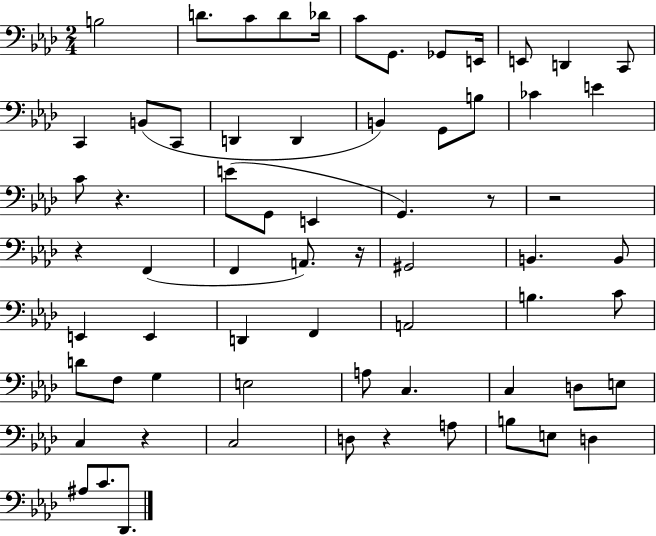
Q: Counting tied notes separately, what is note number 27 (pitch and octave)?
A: G2